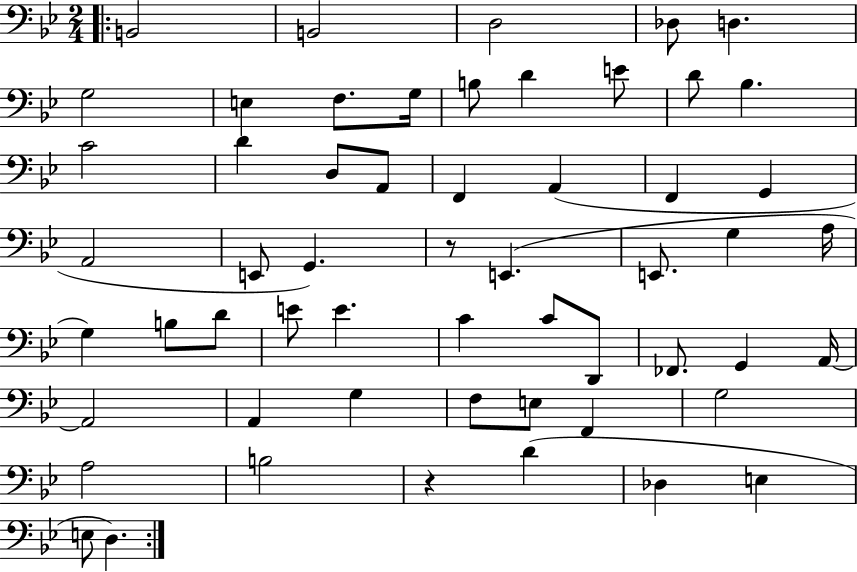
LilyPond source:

{
  \clef bass
  \numericTimeSignature
  \time 2/4
  \key bes \major
  \repeat volta 2 { \bar ".|:" b,2 | b,2 | d2 | des8 d4. | \break g2 | e4 f8. g16 | b8 d'4 e'8 | d'8 bes4. | \break c'2 | d'4 d8 a,8 | f,4 a,4( | f,4 g,4 | \break a,2 | e,8 g,4.) | r8 e,4.( | e,8. g4 a16 | \break g4) b8 d'8 | e'8 e'4. | c'4 c'8 d,8 | fes,8. g,4 a,16~ | \break a,2 | a,4 g4 | f8 e8 f,4 | g2 | \break a2 | b2 | r4 d'4( | des4 e4 | \break e8 d4.) | }
}